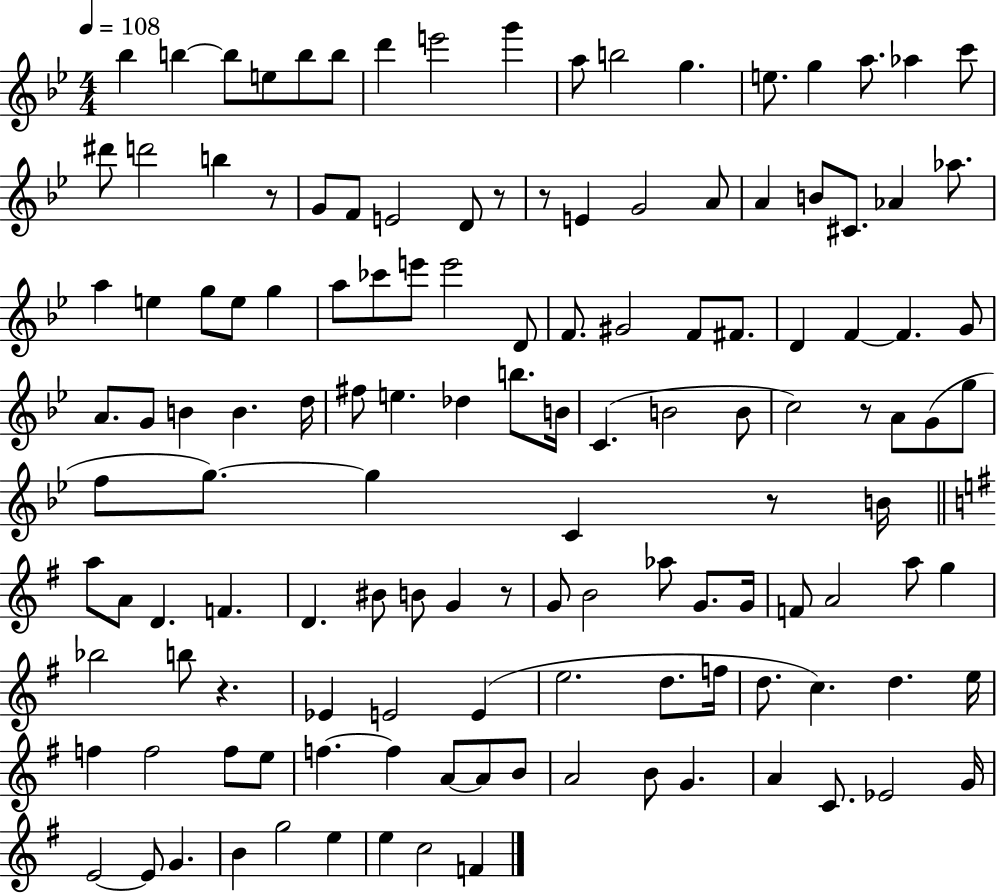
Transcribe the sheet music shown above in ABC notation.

X:1
T:
M:4/4
L:1/8
Q:1/4=108
K:Bb
b2 =b2- =b =e =b =b | d'2 =e'4 g'2 | a =b4 g3 | =e3/2 g2 a3/2 _a2 c' |
^d' =d'4 =b2 z | G F =E4 D z | z =E2 G4 A | A2 =B ^C3/2 _A2 _a3/2 |
a2 =e2 g =e g2 | a _c' =e' =e'4 D | F3/2 ^G4 F ^F3/2 | D2 F2- F3 G |
A3/2 G =B2 =B3 d/2 | ^f =e3 _d2 =b3/2 =B/2 | (C3 =B4 =B | c4) z A (G g |
f g3/2-) g2 C2 z =B/2 ||
K:G
a A D3 =F3 | D3 ^B =B G2 z | G B4 _a G3/2 G/2 | =F A4 a g2 |
_b4 =b z3 | _E2 =E4 (=E2 | e6 d3/2 =f/2 | d3/2 c3) d3 e/2 |
=f2 =f4 =f e | =f3- =f2 A- A B | A4 B G3 | A2 C3/2 _E4 G/2 |
E4- E G3 | B2 g4 e2 | e2 c4 =F2 |]